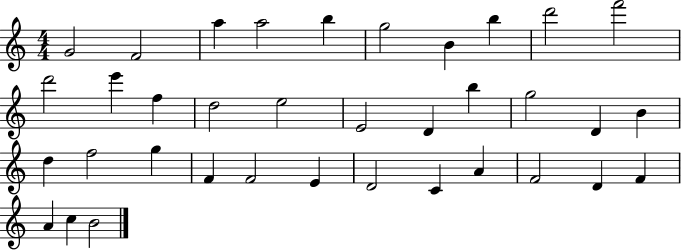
{
  \clef treble
  \numericTimeSignature
  \time 4/4
  \key c \major
  g'2 f'2 | a''4 a''2 b''4 | g''2 b'4 b''4 | d'''2 f'''2 | \break d'''2 e'''4 f''4 | d''2 e''2 | e'2 d'4 b''4 | g''2 d'4 b'4 | \break d''4 f''2 g''4 | f'4 f'2 e'4 | d'2 c'4 a'4 | f'2 d'4 f'4 | \break a'4 c''4 b'2 | \bar "|."
}